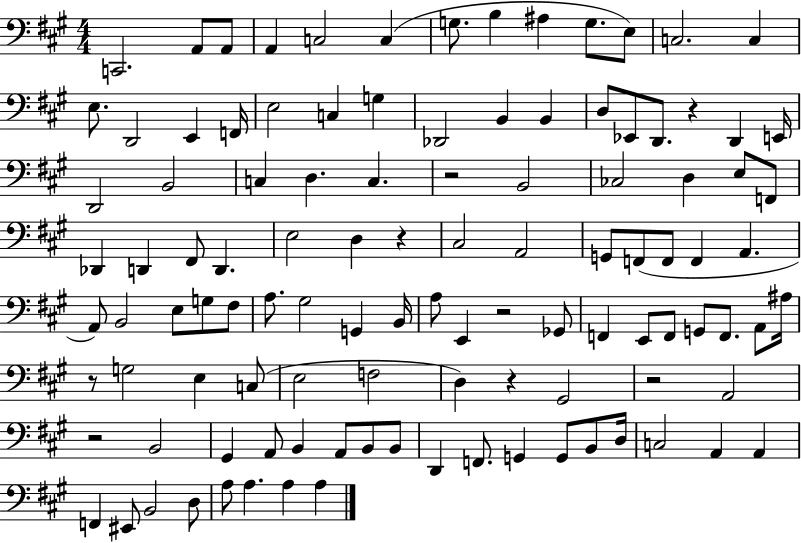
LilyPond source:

{
  \clef bass
  \numericTimeSignature
  \time 4/4
  \key a \major
  c,2. a,8 a,8 | a,4 c2 c4( | g8. b4 ais4 g8. e8) | c2. c4 | \break e8. d,2 e,4 f,16 | e2 c4 g4 | des,2 b,4 b,4 | d8 ees,8 d,8. r4 d,4 e,16 | \break d,2 b,2 | c4 d4. c4. | r2 b,2 | ces2 d4 e8 f,8 | \break des,4 d,4 fis,8 d,4. | e2 d4 r4 | cis2 a,2 | g,8 f,8( f,8 f,4 a,4. | \break a,8) b,2 e8 g8 fis8 | a8. gis2 g,4 b,16 | a8 e,4 r2 ges,8 | f,4 e,8 f,8 g,8 f,8. a,8 ais16 | \break r8 g2 e4 c8( | e2 f2 | d4) r4 gis,2 | r2 a,2 | \break r2 b,2 | gis,4 a,8 b,4 a,8 b,8 b,8 | d,4 f,8. g,4 g,8 b,8 d16 | c2 a,4 a,4 | \break f,4 eis,8 b,2 d8 | a8 a4. a4 a4 | \bar "|."
}